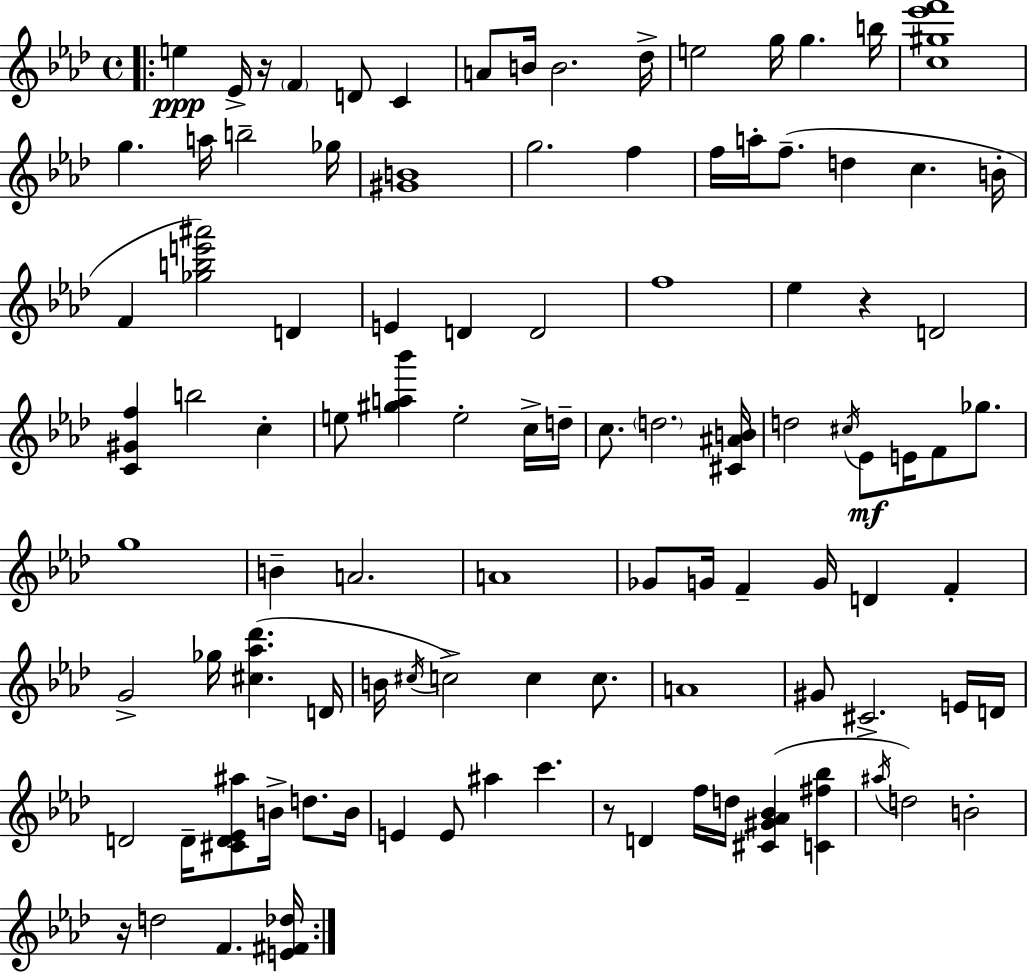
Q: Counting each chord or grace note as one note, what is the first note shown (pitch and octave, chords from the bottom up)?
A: E5